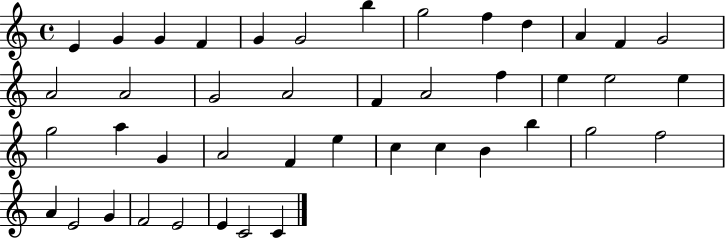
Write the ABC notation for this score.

X:1
T:
M:C
L:1/8
K:C
E2 G2 G2 F2 | G2 G4 b2 | g4 f2 d2 | A2 F2 G4 |
A4 A4 | G4 A4 | F2 A4 f2 | e2 e4 e2 |
g4 a2 G2 | A4 F2 e2 | c2 c2 B2 b2 | g4 f4 |
A2 E4 G2 | F4 E4 | E2 C4 C2 |]